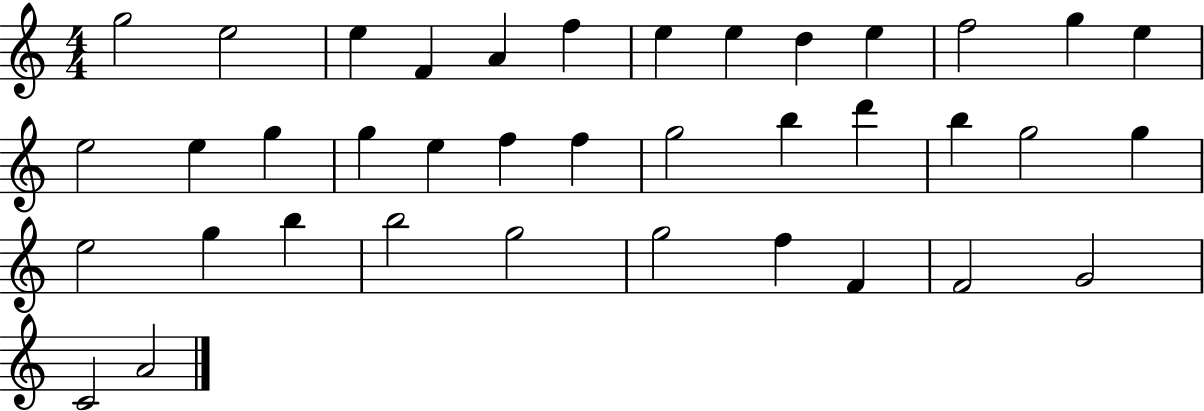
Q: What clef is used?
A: treble